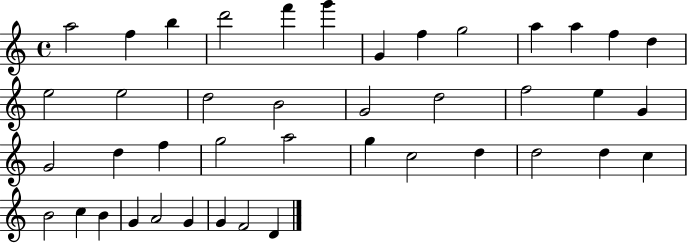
{
  \clef treble
  \time 4/4
  \defaultTimeSignature
  \key c \major
  a''2 f''4 b''4 | d'''2 f'''4 g'''4 | g'4 f''4 g''2 | a''4 a''4 f''4 d''4 | \break e''2 e''2 | d''2 b'2 | g'2 d''2 | f''2 e''4 g'4 | \break g'2 d''4 f''4 | g''2 a''2 | g''4 c''2 d''4 | d''2 d''4 c''4 | \break b'2 c''4 b'4 | g'4 a'2 g'4 | g'4 f'2 d'4 | \bar "|."
}